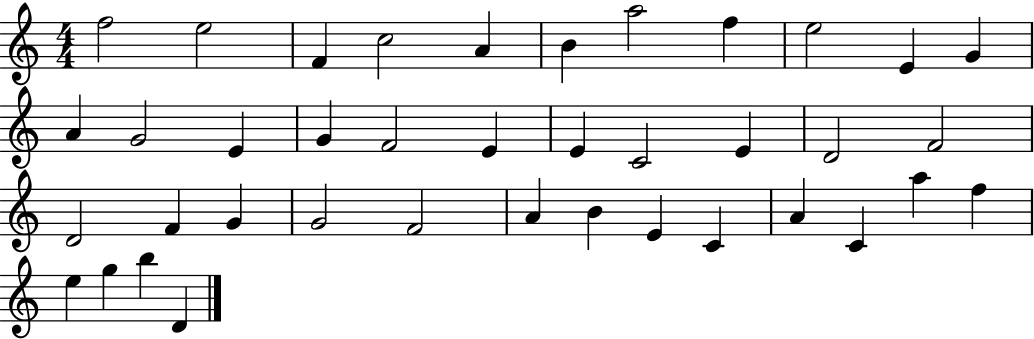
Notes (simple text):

F5/h E5/h F4/q C5/h A4/q B4/q A5/h F5/q E5/h E4/q G4/q A4/q G4/h E4/q G4/q F4/h E4/q E4/q C4/h E4/q D4/h F4/h D4/h F4/q G4/q G4/h F4/h A4/q B4/q E4/q C4/q A4/q C4/q A5/q F5/q E5/q G5/q B5/q D4/q